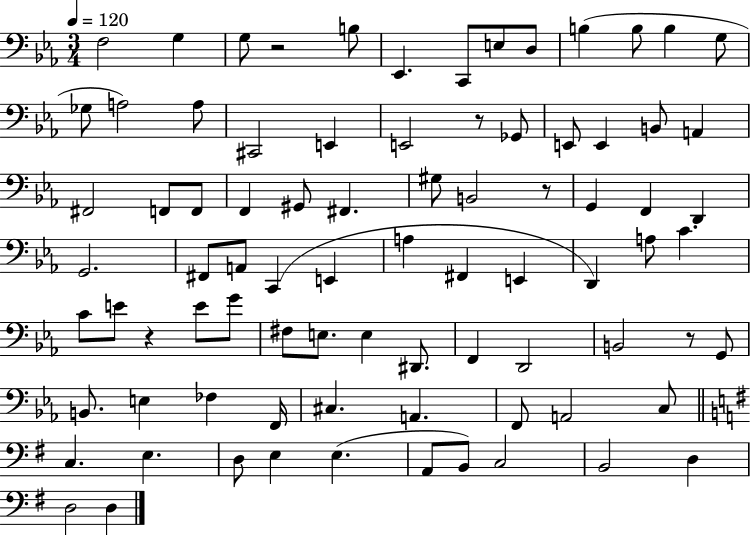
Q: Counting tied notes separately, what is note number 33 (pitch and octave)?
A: F2